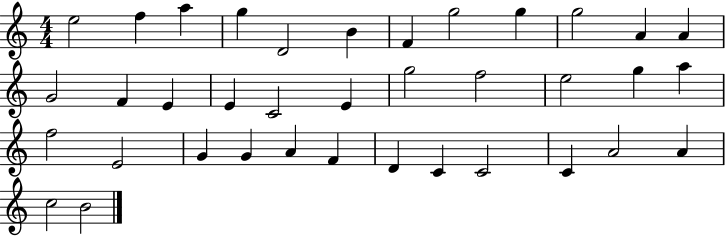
{
  \clef treble
  \numericTimeSignature
  \time 4/4
  \key c \major
  e''2 f''4 a''4 | g''4 d'2 b'4 | f'4 g''2 g''4 | g''2 a'4 a'4 | \break g'2 f'4 e'4 | e'4 c'2 e'4 | g''2 f''2 | e''2 g''4 a''4 | \break f''2 e'2 | g'4 g'4 a'4 f'4 | d'4 c'4 c'2 | c'4 a'2 a'4 | \break c''2 b'2 | \bar "|."
}